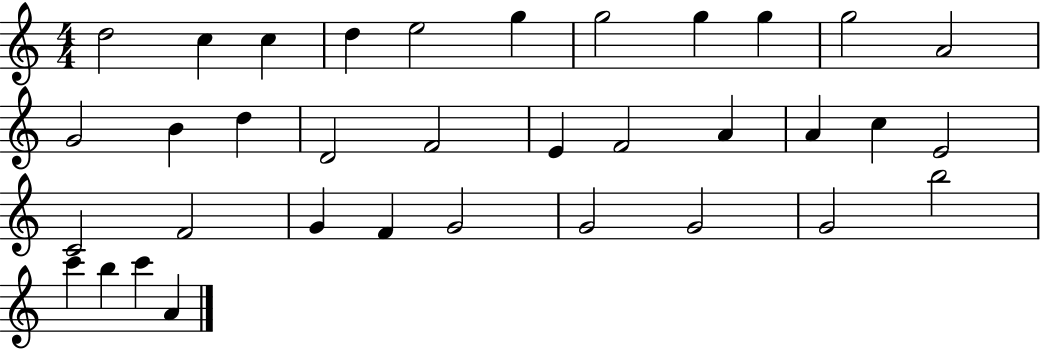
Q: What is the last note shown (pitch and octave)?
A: A4